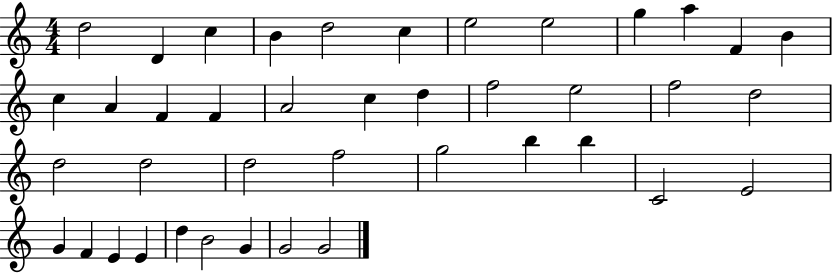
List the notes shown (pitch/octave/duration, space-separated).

D5/h D4/q C5/q B4/q D5/h C5/q E5/h E5/h G5/q A5/q F4/q B4/q C5/q A4/q F4/q F4/q A4/h C5/q D5/q F5/h E5/h F5/h D5/h D5/h D5/h D5/h F5/h G5/h B5/q B5/q C4/h E4/h G4/q F4/q E4/q E4/q D5/q B4/h G4/q G4/h G4/h